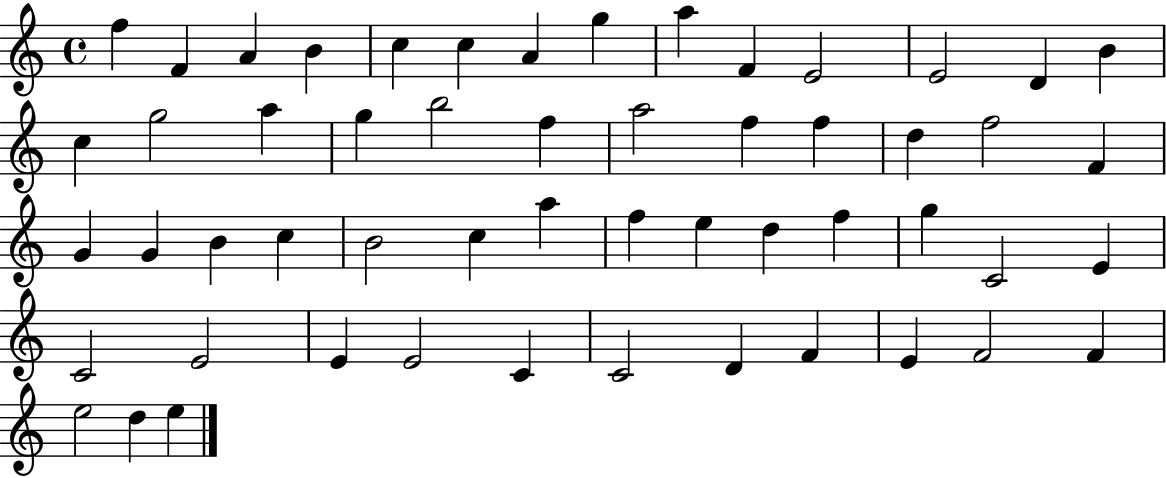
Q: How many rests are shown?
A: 0